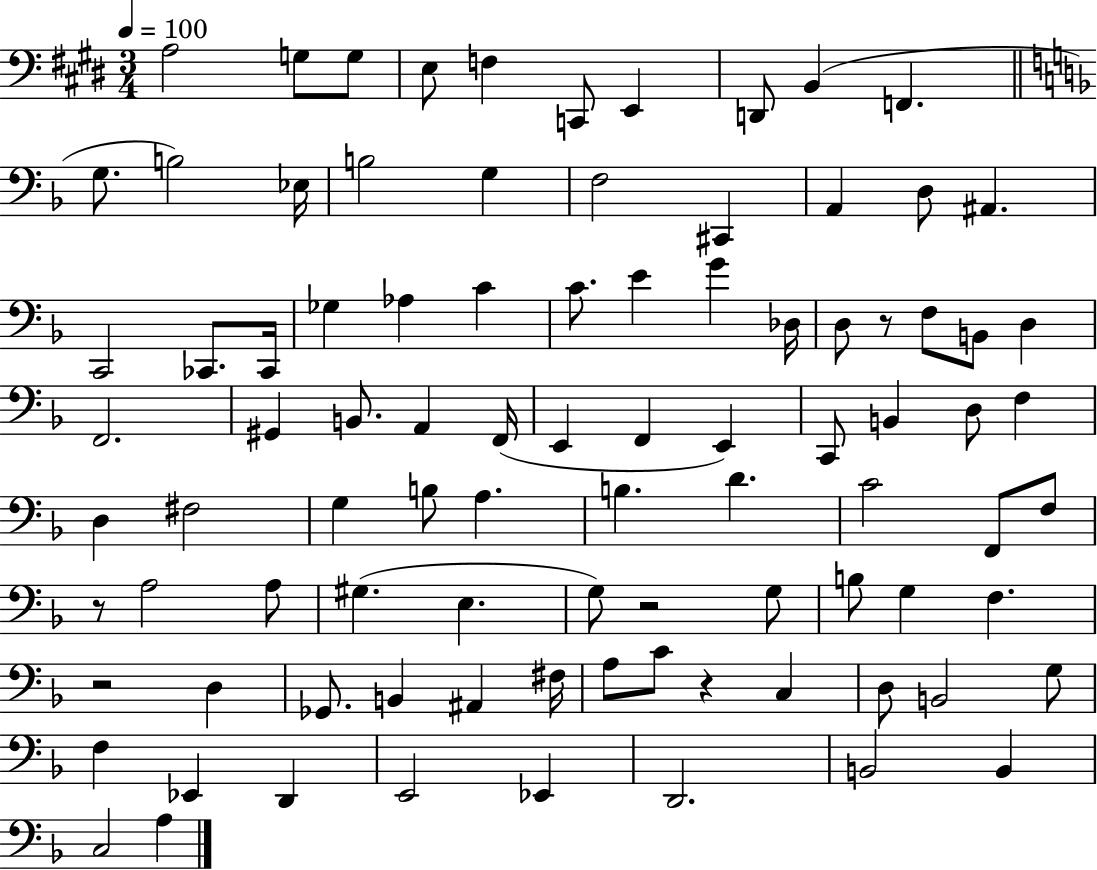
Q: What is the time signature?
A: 3/4